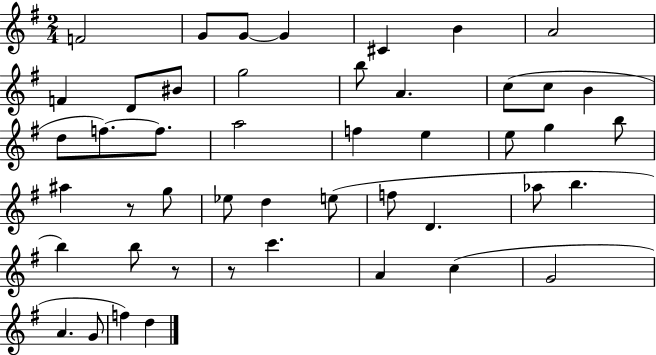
F4/h G4/e G4/e G4/q C#4/q B4/q A4/h F4/q D4/e B#4/e G5/h B5/e A4/q. C5/e C5/e B4/q D5/e F5/e. F5/e. A5/h F5/q E5/q E5/e G5/q B5/e A#5/q R/e G5/e Eb5/e D5/q E5/e F5/e D4/q. Ab5/e B5/q. B5/q B5/e R/e R/e C6/q. A4/q C5/q G4/h A4/q. G4/e F5/q D5/q